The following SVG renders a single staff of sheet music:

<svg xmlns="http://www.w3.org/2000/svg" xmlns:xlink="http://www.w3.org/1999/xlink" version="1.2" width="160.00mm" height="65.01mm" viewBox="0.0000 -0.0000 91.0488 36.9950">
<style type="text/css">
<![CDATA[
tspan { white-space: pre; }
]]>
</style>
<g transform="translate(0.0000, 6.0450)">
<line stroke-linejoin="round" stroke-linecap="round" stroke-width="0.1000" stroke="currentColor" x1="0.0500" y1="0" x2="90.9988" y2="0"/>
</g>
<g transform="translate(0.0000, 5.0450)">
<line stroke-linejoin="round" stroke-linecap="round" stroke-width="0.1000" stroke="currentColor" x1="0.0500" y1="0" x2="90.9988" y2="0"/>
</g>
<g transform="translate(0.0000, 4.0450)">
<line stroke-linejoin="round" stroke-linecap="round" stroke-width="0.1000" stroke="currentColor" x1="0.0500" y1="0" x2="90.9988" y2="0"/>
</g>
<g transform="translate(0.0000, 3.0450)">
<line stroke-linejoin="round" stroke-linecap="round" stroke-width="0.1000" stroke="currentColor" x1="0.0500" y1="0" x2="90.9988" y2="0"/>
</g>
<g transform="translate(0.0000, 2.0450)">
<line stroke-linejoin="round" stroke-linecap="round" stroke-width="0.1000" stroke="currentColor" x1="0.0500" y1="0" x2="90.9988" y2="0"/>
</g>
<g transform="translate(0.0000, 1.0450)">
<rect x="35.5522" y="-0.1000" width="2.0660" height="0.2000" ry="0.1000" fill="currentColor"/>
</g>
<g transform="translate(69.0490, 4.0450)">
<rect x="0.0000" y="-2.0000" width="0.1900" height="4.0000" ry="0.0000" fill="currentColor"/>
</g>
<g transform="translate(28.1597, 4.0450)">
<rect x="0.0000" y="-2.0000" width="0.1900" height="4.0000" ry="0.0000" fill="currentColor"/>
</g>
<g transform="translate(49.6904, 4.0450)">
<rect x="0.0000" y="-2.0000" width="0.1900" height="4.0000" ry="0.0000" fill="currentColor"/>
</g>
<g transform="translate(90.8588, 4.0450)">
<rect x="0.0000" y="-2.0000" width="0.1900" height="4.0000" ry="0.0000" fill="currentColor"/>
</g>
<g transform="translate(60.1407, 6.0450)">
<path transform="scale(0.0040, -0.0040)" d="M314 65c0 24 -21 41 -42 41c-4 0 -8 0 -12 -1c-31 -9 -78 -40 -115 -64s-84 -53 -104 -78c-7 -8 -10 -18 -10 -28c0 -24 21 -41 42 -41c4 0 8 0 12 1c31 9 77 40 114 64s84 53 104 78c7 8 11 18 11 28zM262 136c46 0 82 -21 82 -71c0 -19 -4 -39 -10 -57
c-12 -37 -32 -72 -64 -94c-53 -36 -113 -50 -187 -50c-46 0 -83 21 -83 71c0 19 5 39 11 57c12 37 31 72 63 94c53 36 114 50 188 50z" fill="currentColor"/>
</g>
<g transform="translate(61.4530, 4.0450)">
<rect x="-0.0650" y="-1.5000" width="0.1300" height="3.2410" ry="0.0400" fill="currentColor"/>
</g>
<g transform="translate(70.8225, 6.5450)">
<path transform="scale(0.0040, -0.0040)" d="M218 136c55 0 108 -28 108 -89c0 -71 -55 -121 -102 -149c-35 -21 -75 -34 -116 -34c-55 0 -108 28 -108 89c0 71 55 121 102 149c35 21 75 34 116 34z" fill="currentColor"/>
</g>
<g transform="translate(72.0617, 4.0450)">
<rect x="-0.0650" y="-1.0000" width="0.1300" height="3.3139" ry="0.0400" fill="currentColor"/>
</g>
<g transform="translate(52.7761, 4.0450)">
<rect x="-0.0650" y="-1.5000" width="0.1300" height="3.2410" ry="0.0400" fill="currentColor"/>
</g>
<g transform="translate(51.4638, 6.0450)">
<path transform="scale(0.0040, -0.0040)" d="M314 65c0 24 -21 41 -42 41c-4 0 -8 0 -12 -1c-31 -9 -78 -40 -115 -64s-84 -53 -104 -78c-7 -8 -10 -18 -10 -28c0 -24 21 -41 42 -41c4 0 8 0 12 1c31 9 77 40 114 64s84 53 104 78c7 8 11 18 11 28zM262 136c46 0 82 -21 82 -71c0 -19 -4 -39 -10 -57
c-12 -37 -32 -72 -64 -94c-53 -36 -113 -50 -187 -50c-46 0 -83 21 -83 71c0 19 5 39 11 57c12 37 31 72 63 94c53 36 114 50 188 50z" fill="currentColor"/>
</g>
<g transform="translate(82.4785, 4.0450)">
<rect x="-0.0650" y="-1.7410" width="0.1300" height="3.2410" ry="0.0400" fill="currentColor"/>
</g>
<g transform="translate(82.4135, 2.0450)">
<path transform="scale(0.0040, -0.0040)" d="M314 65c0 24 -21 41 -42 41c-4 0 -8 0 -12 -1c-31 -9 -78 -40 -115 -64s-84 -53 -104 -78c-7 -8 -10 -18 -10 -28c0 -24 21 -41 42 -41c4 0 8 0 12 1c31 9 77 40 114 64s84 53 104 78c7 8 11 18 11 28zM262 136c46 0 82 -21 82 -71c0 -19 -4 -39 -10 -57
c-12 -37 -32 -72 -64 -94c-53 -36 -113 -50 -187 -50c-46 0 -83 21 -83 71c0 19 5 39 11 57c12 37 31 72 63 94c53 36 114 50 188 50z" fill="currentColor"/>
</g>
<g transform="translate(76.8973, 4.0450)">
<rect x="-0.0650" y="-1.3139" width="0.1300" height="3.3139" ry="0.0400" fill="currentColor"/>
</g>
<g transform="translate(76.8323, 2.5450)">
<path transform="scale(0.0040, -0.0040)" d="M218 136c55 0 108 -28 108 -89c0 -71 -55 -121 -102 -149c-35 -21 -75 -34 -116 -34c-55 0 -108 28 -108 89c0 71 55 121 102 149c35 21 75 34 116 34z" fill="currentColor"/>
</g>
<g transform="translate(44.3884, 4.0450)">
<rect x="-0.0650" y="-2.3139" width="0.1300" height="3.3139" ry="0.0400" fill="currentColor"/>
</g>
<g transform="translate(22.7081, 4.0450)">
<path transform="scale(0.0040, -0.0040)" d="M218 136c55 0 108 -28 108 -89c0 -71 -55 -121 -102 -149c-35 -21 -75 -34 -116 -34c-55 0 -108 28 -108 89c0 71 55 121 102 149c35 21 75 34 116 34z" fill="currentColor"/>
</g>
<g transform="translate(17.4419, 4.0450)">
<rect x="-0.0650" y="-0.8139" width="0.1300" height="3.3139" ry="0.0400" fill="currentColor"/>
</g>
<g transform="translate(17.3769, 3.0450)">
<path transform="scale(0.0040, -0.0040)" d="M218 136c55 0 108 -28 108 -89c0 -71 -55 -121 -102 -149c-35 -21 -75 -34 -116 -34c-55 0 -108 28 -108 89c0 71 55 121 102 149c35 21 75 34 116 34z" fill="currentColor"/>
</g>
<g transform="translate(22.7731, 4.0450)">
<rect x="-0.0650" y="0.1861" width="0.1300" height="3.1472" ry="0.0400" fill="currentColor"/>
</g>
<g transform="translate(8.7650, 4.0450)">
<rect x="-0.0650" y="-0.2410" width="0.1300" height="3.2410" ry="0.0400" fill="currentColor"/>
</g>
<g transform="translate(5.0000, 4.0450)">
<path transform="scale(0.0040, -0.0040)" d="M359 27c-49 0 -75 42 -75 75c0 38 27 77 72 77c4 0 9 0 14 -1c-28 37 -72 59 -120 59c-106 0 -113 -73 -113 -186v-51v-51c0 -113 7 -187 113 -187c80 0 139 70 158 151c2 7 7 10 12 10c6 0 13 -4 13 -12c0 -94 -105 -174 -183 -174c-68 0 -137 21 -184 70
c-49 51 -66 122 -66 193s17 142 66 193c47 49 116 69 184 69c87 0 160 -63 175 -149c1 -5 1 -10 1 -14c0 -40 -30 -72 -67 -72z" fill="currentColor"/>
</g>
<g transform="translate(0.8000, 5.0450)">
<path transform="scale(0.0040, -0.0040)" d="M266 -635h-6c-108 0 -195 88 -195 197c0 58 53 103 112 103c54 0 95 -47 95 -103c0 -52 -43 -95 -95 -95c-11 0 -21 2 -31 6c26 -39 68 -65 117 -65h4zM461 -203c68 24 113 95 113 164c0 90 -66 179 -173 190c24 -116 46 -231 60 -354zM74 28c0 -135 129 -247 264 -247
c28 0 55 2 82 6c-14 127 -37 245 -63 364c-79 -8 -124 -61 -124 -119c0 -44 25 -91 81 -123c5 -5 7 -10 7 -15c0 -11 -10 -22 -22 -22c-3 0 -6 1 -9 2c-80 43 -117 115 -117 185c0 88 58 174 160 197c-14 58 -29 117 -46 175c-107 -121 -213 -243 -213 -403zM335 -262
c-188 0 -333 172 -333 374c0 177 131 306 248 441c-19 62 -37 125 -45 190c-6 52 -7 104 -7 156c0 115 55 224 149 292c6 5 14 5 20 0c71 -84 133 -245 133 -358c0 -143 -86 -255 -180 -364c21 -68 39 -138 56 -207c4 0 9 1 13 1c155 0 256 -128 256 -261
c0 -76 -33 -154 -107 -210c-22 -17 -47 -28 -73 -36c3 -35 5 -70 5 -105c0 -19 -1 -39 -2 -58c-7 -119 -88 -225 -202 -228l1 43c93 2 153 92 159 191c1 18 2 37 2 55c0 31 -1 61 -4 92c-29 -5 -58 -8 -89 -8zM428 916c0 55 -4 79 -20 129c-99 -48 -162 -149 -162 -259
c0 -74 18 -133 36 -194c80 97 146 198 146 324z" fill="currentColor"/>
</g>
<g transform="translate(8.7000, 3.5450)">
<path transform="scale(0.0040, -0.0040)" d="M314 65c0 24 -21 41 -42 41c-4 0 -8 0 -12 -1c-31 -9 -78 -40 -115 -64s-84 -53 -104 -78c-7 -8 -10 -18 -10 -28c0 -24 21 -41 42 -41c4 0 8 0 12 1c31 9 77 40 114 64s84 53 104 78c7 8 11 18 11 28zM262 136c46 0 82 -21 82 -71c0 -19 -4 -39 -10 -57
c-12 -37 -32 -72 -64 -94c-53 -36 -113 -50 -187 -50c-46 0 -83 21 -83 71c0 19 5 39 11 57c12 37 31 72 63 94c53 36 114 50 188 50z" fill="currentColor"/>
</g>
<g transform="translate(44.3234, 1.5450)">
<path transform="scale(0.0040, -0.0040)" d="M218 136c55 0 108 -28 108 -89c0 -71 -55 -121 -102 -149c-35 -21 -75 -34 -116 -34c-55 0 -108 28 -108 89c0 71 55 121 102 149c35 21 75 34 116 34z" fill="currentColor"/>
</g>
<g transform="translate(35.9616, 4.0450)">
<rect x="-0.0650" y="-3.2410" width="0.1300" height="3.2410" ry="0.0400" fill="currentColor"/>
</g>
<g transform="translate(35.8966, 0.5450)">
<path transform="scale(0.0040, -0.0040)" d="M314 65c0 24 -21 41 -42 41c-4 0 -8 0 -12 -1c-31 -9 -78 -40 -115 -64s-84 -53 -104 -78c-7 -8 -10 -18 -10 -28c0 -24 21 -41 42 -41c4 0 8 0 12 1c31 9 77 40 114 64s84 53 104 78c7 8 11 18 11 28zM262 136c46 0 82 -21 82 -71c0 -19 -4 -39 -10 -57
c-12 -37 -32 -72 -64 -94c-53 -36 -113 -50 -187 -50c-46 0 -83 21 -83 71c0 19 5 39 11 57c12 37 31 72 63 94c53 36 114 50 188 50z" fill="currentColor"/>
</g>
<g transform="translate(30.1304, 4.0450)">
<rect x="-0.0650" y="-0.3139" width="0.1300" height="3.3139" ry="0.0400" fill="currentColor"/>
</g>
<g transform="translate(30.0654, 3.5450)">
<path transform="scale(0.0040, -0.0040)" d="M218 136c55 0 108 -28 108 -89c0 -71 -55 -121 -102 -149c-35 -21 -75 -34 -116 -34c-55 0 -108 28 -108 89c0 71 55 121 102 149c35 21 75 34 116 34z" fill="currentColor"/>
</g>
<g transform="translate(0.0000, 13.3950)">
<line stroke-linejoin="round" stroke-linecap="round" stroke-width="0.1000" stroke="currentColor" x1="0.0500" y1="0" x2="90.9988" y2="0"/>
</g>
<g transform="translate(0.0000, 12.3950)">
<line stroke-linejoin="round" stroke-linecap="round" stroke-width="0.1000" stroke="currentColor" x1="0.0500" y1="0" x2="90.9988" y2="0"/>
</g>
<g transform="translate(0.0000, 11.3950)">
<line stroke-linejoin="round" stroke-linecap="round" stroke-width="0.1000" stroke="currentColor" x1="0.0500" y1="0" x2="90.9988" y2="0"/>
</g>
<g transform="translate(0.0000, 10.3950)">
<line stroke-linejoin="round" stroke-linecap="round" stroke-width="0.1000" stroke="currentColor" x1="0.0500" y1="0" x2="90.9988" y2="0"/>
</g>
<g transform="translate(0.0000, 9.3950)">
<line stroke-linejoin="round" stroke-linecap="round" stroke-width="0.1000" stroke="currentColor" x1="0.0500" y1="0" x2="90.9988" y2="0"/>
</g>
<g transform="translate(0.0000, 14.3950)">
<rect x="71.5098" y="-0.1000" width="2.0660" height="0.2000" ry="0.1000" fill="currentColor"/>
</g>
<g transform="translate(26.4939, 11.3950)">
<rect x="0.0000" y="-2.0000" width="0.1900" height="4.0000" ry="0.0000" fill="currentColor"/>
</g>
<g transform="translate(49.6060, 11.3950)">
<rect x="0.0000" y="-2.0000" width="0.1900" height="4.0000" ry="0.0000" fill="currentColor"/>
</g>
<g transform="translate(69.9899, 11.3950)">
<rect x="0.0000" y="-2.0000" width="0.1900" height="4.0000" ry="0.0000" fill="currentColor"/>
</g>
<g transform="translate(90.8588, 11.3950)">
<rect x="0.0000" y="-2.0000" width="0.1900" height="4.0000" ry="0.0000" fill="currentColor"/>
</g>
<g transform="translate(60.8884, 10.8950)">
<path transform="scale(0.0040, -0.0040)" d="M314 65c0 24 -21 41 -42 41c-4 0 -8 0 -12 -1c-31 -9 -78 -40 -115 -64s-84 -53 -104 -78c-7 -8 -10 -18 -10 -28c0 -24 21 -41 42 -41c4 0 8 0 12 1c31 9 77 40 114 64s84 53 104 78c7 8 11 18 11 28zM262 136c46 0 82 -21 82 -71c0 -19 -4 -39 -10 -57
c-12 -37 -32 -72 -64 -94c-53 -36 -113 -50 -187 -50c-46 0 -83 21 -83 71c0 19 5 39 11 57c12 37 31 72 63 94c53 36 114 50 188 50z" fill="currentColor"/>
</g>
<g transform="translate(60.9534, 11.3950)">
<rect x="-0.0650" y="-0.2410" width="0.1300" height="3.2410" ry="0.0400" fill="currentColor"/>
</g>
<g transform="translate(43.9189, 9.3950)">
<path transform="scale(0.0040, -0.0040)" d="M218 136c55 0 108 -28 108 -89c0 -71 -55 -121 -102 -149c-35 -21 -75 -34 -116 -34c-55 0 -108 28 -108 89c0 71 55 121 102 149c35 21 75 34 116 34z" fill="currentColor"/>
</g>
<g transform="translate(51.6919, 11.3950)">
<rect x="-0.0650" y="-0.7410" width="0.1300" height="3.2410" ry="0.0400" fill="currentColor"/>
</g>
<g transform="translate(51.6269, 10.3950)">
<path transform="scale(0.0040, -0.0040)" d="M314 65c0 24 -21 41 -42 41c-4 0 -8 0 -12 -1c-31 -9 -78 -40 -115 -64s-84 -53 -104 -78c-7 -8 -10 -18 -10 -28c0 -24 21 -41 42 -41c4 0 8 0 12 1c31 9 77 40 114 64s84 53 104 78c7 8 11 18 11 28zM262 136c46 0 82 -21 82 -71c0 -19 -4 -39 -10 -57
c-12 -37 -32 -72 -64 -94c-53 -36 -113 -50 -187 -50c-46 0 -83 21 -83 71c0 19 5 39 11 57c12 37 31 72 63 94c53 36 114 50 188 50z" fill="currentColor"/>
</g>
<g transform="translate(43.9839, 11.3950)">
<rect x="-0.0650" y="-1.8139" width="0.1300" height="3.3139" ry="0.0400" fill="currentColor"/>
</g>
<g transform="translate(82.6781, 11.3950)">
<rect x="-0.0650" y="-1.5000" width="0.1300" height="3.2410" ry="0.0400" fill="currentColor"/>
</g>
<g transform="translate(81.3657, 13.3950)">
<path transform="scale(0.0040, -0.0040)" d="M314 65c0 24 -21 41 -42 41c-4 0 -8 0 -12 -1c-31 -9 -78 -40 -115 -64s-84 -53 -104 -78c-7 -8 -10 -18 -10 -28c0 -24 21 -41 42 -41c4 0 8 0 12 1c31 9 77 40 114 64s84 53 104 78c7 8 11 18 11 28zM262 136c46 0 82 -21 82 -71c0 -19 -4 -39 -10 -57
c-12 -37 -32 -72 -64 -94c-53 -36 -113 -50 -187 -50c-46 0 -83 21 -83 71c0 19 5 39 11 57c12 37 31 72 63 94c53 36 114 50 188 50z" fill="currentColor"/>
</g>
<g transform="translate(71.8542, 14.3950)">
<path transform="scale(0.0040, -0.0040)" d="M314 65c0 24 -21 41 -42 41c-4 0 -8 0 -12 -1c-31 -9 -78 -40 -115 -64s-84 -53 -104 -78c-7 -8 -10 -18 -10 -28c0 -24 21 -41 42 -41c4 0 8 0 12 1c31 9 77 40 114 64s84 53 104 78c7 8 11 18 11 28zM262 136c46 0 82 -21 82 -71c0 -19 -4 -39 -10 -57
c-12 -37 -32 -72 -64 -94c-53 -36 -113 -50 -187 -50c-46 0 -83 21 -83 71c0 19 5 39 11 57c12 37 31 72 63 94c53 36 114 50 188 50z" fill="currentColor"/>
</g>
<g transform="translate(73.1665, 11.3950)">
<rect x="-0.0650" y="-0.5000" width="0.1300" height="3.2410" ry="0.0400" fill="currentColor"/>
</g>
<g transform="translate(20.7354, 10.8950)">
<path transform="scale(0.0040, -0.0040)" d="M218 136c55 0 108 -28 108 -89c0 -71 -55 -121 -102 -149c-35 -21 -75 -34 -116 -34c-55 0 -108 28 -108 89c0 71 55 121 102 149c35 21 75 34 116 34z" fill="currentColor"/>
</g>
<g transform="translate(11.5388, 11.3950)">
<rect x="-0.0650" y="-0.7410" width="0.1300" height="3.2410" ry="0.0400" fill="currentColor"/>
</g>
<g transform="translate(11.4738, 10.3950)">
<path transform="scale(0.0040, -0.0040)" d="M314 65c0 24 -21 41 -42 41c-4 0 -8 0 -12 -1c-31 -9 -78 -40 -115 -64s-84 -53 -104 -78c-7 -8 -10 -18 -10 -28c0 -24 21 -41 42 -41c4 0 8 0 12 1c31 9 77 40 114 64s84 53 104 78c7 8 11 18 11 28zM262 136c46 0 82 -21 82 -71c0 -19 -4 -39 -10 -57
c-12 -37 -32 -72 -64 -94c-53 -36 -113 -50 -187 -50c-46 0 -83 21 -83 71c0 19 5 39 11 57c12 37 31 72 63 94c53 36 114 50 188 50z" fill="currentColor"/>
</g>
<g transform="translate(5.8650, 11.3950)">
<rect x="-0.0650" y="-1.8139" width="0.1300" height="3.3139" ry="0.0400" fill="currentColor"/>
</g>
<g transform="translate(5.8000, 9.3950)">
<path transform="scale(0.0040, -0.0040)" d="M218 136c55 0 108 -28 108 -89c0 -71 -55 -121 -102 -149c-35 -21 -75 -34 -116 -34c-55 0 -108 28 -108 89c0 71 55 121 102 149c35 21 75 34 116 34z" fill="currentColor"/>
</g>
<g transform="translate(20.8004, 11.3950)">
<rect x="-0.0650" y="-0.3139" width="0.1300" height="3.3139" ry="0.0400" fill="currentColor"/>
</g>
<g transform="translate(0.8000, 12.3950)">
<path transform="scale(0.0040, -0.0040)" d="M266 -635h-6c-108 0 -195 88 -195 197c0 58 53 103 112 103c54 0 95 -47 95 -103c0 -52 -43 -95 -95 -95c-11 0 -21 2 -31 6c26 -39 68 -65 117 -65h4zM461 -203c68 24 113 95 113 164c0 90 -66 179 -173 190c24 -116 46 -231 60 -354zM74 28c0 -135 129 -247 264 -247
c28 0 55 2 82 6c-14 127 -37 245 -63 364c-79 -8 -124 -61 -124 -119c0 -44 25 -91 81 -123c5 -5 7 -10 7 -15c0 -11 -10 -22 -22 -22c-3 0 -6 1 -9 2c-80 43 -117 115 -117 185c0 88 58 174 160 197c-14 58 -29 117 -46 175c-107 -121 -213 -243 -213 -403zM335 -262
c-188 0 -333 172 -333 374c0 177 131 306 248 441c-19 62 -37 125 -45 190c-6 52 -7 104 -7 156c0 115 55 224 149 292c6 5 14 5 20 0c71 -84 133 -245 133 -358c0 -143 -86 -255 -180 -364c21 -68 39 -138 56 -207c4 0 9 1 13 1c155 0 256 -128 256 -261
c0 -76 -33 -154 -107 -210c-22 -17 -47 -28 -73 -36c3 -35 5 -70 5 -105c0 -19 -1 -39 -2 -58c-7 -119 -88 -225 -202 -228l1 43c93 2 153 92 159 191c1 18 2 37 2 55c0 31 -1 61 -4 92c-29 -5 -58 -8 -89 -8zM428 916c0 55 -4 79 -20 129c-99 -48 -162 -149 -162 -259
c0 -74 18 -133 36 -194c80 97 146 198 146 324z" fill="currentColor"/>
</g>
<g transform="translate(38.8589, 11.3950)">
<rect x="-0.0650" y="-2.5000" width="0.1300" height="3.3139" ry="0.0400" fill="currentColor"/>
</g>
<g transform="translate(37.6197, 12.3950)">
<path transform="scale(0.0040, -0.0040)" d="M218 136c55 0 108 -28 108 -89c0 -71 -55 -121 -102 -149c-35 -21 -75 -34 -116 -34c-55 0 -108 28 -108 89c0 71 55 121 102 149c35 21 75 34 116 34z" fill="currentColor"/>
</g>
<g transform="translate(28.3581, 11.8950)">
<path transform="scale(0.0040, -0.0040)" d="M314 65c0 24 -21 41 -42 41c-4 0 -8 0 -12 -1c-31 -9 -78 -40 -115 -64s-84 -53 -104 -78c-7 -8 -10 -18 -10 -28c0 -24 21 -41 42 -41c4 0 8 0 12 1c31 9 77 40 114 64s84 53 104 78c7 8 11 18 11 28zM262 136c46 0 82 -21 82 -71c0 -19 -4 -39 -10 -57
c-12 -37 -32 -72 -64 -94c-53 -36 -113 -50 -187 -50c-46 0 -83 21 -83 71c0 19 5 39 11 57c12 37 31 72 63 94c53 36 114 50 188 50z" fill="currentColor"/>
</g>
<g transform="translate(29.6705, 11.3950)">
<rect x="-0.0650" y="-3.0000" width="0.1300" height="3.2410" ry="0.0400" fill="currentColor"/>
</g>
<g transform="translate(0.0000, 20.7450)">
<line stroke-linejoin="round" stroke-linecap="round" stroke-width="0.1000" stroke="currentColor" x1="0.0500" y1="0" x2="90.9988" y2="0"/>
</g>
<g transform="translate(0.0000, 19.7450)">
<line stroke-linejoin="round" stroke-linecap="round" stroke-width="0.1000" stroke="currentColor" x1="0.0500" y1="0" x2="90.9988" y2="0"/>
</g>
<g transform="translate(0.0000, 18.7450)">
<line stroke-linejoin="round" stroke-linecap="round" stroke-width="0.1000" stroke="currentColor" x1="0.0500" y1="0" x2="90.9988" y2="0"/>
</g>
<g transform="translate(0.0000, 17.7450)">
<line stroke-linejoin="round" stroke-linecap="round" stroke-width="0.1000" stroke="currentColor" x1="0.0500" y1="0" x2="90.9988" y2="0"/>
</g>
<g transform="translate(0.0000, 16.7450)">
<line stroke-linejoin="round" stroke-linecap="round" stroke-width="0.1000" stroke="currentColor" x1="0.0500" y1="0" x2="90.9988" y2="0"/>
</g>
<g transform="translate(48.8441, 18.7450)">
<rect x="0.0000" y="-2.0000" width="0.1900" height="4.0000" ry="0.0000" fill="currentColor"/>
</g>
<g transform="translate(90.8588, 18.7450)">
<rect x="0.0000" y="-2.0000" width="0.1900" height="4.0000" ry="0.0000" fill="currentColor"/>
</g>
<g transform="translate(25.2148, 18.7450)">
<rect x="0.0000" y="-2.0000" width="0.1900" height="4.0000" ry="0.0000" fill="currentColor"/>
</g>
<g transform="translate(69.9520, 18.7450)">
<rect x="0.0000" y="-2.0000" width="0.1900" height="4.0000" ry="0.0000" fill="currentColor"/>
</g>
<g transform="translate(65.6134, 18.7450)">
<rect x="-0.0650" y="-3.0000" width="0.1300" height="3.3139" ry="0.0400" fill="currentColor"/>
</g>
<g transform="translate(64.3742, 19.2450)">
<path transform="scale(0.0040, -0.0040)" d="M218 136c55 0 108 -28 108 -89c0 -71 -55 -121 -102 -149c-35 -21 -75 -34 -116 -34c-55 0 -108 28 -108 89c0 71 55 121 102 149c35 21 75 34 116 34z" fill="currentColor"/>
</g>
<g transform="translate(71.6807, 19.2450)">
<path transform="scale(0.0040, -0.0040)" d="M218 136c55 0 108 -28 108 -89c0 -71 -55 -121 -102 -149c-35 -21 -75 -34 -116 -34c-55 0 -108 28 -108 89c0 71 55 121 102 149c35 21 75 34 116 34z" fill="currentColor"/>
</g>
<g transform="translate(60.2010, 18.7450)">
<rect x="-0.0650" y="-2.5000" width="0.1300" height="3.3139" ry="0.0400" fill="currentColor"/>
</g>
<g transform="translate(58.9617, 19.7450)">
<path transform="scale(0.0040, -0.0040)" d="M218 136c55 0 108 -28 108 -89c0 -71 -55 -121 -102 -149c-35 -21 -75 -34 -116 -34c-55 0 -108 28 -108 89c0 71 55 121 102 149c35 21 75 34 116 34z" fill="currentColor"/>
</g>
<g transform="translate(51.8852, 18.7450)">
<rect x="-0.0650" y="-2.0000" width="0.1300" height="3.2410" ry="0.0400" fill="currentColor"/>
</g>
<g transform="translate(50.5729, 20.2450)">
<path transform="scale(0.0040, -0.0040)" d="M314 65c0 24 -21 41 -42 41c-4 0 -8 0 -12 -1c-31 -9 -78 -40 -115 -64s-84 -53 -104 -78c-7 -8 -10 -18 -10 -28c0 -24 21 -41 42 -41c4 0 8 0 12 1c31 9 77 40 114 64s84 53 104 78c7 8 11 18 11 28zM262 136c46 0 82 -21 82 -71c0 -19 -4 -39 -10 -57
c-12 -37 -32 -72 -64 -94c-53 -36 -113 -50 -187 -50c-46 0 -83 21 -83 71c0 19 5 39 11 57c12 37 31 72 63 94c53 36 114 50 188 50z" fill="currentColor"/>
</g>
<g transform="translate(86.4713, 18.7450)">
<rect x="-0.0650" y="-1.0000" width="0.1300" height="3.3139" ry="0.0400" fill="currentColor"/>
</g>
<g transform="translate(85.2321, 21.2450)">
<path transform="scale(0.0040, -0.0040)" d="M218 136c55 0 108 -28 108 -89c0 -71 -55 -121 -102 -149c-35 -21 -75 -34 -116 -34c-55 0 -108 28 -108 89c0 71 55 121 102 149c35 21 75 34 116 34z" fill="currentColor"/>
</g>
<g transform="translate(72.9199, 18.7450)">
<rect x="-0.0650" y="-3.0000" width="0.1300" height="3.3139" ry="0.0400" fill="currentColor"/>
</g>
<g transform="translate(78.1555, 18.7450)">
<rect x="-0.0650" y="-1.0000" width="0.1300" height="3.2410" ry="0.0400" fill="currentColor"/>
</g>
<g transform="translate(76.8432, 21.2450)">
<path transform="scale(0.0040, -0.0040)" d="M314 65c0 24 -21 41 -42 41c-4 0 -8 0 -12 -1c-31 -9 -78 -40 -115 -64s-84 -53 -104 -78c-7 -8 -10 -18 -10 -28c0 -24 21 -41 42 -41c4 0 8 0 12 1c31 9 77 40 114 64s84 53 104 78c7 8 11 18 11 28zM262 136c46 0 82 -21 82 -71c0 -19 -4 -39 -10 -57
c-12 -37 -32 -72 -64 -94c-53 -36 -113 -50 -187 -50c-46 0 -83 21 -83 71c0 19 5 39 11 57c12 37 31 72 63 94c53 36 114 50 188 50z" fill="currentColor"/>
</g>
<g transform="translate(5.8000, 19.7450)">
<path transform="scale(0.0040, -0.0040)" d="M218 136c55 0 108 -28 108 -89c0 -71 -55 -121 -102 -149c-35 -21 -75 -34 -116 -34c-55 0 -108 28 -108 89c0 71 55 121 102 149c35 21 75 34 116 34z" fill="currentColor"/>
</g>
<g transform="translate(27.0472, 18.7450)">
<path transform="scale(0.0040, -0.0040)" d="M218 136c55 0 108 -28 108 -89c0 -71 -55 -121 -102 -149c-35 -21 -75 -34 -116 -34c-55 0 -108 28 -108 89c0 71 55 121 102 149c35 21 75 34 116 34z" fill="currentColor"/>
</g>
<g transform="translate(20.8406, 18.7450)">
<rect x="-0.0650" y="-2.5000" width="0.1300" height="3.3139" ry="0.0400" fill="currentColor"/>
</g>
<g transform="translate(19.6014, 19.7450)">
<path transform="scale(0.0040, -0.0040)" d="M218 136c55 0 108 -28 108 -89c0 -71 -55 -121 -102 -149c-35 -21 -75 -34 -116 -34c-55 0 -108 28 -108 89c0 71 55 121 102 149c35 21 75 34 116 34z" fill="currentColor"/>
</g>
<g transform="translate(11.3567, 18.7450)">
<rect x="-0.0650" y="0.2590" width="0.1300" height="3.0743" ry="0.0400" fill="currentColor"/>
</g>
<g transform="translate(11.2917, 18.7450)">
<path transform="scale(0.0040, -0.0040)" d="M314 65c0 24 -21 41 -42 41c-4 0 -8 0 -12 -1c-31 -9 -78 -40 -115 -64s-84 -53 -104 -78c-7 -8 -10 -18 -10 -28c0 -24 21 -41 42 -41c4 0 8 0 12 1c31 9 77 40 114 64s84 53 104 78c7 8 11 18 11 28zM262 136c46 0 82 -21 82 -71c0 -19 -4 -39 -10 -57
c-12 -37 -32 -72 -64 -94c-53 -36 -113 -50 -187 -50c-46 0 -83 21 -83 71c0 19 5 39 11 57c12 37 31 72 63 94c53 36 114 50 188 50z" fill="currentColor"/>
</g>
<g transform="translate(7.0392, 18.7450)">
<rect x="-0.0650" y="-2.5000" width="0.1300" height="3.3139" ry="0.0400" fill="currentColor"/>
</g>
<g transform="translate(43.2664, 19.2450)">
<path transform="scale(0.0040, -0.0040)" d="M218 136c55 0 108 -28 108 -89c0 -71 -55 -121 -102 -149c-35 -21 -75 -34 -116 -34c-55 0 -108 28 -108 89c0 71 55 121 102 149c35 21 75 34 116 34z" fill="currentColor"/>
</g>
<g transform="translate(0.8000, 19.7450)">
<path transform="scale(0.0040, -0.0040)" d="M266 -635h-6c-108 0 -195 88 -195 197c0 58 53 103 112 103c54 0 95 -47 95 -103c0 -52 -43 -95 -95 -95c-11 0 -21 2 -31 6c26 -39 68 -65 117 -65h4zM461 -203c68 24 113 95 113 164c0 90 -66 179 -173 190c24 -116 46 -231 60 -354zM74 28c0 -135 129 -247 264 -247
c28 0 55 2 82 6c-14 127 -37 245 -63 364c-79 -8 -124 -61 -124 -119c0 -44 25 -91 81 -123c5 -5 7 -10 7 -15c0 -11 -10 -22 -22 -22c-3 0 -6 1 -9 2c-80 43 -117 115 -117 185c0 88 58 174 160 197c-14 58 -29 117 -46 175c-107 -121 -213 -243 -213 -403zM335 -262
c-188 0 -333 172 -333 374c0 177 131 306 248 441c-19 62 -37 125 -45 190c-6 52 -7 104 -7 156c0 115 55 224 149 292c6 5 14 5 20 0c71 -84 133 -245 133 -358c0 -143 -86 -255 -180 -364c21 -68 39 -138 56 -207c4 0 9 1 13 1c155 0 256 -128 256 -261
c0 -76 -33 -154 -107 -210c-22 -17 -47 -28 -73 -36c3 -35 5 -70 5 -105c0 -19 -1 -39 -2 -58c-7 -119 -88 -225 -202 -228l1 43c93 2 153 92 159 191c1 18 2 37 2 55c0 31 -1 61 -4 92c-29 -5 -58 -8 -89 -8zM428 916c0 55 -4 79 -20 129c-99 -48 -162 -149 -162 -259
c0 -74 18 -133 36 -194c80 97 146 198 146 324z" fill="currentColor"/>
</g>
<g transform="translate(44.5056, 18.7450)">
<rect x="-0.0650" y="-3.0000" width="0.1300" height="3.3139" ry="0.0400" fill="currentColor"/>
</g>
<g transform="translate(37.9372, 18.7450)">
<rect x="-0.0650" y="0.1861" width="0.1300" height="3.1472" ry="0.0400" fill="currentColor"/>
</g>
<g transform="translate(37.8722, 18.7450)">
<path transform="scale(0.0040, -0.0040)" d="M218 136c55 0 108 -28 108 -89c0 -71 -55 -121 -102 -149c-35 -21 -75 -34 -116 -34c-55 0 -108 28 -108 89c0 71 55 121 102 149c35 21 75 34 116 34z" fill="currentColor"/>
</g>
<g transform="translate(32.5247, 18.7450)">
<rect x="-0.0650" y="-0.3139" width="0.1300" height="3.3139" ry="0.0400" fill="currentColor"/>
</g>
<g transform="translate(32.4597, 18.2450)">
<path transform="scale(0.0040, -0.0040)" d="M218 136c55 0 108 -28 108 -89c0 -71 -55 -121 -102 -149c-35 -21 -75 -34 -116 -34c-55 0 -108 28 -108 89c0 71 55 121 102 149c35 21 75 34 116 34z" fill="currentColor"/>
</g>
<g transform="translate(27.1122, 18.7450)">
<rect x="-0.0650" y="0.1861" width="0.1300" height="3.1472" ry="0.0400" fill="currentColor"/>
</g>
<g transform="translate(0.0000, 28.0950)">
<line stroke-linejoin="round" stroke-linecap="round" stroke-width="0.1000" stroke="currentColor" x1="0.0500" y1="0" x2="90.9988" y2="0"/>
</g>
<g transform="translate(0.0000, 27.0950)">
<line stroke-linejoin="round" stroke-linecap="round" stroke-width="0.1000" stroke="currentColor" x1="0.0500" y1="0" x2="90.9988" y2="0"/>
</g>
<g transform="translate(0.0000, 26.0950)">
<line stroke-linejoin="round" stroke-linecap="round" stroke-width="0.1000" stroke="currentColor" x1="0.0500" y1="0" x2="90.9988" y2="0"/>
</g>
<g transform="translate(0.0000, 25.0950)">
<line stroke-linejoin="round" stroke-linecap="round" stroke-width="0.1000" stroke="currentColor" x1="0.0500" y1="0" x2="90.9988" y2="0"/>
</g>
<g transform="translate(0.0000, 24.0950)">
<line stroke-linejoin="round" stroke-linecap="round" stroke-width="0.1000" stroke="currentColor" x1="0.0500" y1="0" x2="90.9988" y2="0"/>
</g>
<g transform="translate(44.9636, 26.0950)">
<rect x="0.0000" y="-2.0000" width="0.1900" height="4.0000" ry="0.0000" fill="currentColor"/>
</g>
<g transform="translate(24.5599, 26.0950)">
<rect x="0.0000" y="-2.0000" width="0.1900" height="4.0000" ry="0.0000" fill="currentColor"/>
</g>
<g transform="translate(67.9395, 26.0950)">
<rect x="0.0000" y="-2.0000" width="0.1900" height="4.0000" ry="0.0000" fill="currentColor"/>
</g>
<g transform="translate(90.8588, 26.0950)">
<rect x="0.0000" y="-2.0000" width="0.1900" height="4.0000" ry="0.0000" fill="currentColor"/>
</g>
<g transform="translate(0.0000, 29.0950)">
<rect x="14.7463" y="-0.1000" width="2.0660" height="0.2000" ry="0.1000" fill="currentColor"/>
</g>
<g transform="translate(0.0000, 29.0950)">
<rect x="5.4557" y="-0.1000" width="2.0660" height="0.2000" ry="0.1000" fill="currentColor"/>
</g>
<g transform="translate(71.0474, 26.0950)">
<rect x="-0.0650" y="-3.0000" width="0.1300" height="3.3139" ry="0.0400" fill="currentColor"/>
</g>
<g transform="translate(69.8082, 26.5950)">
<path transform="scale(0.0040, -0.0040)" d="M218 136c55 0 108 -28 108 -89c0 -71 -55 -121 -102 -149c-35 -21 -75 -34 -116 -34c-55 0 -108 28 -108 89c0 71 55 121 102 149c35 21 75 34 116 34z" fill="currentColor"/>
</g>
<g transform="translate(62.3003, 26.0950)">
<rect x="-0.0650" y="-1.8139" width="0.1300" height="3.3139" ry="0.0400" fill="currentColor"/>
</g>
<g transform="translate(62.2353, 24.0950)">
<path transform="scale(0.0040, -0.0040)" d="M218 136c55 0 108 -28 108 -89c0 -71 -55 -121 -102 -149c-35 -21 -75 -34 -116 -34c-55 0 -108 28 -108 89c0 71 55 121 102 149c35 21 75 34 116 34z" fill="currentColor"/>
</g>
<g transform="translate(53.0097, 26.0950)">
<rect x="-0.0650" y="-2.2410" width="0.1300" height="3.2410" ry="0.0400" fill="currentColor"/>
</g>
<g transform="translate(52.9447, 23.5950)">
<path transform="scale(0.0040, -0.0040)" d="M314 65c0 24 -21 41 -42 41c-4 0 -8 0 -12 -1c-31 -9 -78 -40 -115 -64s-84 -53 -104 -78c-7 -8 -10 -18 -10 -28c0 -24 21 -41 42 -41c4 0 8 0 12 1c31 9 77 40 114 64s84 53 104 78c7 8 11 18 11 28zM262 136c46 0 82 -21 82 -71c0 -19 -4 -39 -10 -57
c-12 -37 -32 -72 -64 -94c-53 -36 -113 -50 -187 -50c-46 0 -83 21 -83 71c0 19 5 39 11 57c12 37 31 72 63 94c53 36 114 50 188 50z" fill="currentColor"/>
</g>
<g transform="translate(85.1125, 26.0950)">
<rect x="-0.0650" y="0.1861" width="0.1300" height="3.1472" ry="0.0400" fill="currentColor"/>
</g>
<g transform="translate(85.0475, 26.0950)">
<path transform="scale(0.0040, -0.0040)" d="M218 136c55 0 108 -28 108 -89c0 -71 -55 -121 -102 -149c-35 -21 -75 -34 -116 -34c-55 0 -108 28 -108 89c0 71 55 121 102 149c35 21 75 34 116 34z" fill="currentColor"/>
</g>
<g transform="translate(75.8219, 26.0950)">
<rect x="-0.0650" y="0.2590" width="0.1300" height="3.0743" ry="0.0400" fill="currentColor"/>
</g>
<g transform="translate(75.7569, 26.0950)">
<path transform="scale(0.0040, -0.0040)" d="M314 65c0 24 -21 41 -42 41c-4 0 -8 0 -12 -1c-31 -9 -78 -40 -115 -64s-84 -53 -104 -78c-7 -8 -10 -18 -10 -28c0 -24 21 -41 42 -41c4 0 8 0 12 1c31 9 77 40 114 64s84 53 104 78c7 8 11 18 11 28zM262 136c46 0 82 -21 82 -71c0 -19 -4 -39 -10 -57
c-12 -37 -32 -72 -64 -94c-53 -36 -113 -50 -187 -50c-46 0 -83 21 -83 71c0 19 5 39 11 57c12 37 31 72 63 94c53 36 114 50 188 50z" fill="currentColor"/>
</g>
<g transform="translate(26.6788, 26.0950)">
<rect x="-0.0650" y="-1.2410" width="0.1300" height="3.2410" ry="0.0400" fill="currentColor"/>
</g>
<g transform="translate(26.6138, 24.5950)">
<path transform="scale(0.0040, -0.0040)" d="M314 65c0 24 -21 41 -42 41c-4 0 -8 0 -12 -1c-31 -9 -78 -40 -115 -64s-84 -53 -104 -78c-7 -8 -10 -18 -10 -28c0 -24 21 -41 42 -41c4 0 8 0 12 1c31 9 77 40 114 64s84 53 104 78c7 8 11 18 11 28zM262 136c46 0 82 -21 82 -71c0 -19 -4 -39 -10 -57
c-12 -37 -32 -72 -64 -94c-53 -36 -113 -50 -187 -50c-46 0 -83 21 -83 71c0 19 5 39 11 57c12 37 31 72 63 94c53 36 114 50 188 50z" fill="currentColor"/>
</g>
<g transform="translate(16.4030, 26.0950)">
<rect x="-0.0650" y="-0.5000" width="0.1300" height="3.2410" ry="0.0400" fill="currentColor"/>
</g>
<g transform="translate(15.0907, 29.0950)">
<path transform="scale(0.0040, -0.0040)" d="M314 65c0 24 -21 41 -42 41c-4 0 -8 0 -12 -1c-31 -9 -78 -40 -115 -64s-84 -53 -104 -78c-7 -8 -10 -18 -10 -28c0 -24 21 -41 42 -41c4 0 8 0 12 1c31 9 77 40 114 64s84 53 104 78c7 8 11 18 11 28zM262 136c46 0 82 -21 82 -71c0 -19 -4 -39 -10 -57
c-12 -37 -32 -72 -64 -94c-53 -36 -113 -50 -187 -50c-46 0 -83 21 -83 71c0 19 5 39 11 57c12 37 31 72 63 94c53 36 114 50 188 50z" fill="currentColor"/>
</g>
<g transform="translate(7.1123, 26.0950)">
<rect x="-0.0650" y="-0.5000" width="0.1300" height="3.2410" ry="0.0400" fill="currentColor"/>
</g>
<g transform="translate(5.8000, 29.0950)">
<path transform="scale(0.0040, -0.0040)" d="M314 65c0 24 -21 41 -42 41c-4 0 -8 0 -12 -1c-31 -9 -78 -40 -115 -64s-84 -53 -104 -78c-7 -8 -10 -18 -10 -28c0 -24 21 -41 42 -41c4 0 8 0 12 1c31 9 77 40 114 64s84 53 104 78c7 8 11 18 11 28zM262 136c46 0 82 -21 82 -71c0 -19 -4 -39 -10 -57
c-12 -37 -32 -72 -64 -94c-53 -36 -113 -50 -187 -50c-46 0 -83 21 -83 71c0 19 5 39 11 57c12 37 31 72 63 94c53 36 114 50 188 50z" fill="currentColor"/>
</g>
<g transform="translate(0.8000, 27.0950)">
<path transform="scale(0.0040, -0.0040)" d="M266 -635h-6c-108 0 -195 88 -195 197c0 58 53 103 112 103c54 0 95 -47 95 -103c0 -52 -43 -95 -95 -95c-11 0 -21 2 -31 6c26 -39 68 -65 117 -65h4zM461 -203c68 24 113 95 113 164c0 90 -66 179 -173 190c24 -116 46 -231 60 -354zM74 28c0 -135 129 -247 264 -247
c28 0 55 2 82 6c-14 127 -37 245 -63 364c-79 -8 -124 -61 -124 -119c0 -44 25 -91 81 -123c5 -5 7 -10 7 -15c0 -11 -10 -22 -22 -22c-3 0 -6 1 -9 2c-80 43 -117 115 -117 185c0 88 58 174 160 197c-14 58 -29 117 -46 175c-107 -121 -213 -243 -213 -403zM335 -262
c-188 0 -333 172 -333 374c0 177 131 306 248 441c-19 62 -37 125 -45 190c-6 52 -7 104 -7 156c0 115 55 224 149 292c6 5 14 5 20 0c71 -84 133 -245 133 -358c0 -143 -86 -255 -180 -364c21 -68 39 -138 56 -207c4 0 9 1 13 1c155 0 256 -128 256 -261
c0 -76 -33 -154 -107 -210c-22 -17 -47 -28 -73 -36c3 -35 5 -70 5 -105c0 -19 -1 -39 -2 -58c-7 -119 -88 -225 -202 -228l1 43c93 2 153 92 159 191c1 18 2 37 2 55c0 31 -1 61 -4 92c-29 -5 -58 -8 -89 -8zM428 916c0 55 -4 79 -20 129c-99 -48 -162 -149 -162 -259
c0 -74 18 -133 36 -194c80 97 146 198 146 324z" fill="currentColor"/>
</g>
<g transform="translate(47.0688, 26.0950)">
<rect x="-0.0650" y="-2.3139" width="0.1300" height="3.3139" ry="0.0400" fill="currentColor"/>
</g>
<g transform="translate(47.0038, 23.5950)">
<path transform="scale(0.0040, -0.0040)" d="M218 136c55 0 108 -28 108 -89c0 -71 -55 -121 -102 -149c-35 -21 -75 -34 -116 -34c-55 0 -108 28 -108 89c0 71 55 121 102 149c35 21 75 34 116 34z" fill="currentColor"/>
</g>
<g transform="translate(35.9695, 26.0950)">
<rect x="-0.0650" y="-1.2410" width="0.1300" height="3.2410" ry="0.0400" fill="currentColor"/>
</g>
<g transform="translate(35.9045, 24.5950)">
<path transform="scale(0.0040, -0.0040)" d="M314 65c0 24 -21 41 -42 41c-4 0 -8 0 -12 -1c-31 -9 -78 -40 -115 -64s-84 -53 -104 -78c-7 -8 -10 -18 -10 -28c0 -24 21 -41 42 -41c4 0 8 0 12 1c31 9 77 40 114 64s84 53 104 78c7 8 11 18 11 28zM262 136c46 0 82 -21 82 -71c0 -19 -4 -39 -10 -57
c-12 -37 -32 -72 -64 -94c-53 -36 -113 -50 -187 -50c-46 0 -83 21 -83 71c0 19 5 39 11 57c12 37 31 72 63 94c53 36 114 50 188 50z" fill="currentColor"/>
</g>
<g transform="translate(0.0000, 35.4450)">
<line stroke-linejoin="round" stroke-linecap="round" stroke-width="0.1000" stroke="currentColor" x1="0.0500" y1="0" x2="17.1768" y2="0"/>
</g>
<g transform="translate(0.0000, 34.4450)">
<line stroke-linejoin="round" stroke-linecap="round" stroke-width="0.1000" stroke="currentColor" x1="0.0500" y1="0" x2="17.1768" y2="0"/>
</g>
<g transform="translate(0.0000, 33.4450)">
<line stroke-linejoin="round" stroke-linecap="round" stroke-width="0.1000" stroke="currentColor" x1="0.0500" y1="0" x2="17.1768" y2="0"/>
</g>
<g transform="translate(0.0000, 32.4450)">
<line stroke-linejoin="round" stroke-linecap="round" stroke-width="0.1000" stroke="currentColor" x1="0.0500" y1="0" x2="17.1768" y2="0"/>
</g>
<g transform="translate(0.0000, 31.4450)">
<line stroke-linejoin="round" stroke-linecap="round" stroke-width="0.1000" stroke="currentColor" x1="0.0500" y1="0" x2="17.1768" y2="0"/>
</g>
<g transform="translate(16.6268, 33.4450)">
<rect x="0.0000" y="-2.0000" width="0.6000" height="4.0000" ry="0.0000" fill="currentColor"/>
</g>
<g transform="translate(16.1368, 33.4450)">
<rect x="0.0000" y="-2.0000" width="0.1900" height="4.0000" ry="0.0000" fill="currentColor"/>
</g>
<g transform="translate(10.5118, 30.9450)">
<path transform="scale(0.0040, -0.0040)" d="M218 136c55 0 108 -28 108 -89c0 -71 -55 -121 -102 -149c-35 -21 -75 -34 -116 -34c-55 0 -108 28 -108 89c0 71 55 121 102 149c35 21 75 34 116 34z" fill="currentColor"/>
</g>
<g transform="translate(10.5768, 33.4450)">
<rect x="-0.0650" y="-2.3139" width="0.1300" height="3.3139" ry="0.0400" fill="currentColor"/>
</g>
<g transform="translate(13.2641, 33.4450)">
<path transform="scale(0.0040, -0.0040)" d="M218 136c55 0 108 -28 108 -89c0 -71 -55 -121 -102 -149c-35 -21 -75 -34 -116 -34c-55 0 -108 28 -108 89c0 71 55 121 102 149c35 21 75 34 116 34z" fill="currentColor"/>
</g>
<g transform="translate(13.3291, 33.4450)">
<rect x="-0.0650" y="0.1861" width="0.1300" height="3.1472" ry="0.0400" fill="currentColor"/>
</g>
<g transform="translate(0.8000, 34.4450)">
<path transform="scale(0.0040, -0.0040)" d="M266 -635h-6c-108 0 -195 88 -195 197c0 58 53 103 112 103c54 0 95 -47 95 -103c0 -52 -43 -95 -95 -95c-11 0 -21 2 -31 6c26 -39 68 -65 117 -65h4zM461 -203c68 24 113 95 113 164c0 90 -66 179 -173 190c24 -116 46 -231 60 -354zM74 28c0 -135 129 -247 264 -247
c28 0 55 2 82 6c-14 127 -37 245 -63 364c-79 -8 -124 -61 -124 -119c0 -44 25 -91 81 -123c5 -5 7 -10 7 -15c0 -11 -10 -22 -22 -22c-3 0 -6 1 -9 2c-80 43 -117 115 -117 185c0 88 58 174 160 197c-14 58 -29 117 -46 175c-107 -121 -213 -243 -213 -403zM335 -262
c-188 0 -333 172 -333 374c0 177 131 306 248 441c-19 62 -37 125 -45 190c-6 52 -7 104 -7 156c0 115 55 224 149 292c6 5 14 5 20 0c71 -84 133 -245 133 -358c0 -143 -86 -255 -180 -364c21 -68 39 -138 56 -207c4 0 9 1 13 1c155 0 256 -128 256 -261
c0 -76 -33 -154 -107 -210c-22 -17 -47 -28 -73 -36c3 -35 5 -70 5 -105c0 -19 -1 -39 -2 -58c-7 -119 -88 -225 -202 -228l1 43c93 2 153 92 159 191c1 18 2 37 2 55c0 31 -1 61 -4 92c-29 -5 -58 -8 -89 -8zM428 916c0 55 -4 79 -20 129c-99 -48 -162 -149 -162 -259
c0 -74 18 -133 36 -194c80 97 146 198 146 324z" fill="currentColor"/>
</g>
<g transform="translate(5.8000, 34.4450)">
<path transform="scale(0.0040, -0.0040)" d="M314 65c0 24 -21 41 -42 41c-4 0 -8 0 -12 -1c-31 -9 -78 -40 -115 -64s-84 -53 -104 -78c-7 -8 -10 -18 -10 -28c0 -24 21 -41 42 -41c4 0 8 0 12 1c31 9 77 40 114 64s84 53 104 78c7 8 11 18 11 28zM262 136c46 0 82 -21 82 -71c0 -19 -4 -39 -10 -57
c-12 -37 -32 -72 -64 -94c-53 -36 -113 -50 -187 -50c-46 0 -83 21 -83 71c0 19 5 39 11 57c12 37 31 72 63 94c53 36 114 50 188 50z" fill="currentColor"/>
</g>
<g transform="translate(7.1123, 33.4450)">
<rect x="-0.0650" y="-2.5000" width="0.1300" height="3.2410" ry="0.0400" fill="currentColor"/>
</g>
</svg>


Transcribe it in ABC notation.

X:1
T:
M:C
L:1/8
K:C
c4 d2 B2 | c2 b4 g2 | E4 E4 | D2 e2 f4 |
f2 d4 c2 | A4 G2 f2 | d4 c4 | C4 E4 |
G2 B4 G2 | B2 c2 B2 A2 | F4 G2 A2 | A2 D4 D2 |
C4 C4 | e4 e4 | g2 g4 f2 | A2 B4 B2 |
G4 g2 B2 |]